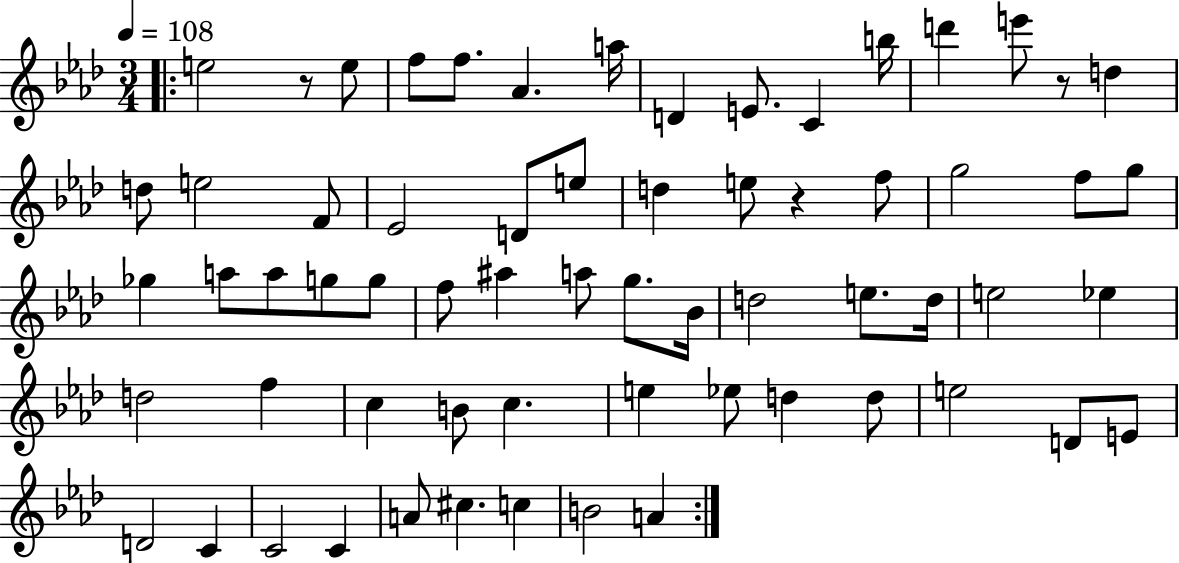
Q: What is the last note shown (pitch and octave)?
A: A4